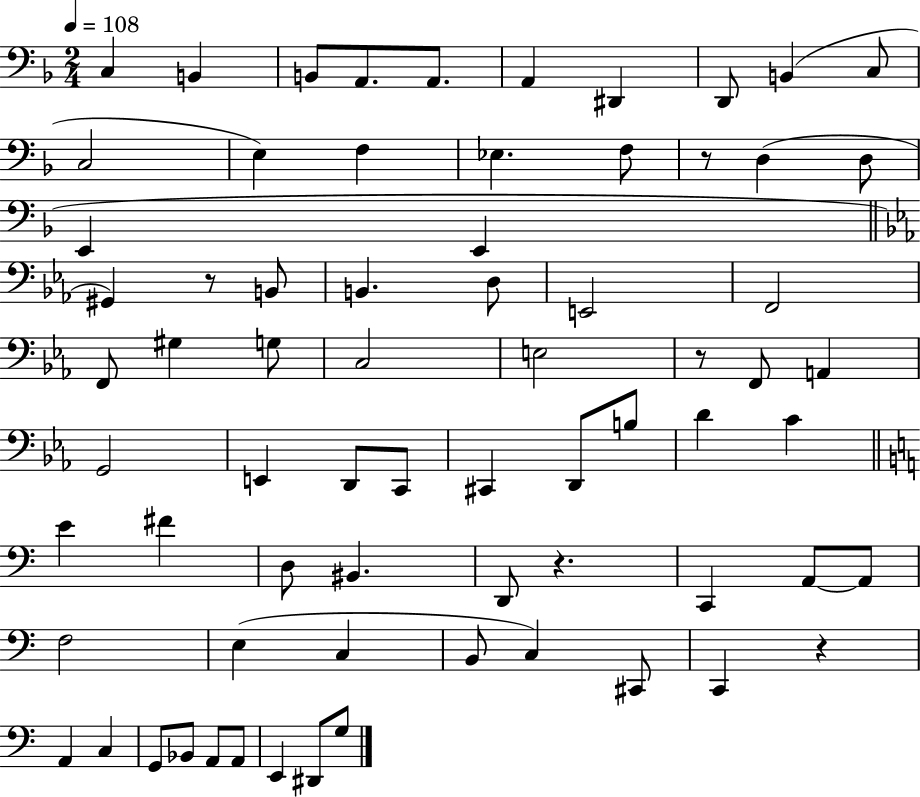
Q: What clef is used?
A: bass